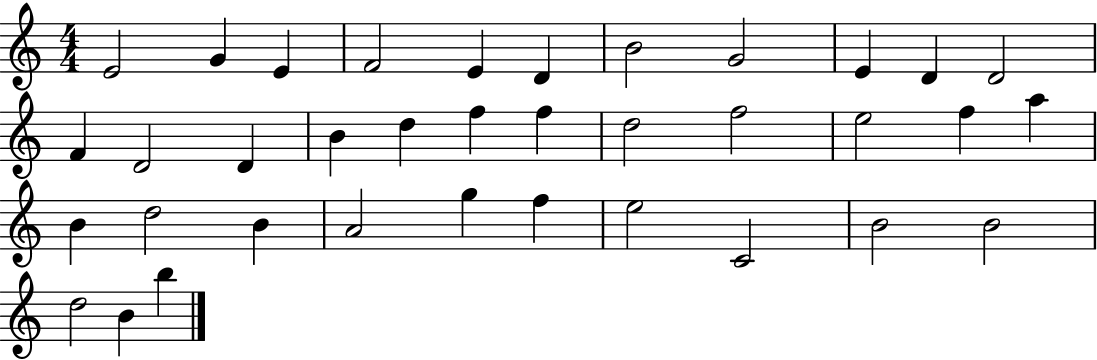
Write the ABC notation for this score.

X:1
T:
M:4/4
L:1/8
K:C
E4 G2 E2 | F4 E2 D2 | B4 G4 | E2 D2 D4 |
F2 D4 D2 | B2 d2 f2 f2 | d4 f4 | e4 f2 a2 |
B2 d4 B2 | A4 g2 f2 | e4 C4 | B4 B4 |
d4 B2 b2 |]